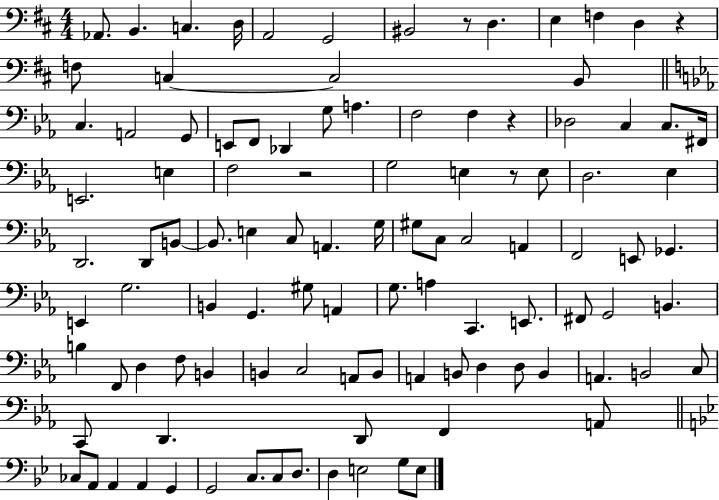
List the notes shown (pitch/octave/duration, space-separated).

Ab2/e. B2/q. C3/q. D3/s A2/h G2/h B#2/h R/e D3/q. E3/q F3/q D3/q R/q F3/e C3/q C3/h B2/e C3/q. A2/h G2/e E2/e F2/e Db2/q G3/e A3/q. F3/h F3/q R/q Db3/h C3/q C3/e. F#2/s E2/h. E3/q F3/h R/h G3/h E3/q R/e E3/e D3/h. Eb3/q D2/h. D2/e B2/e B2/e. E3/q C3/e A2/q. G3/s G#3/e C3/e C3/h A2/q F2/h E2/e Gb2/q. E2/q G3/h. B2/q G2/q. G#3/e A2/q G3/e. A3/q C2/q. E2/e. F#2/e G2/h B2/q. B3/q F2/e D3/q F3/e B2/q B2/q C3/h A2/e B2/e A2/q B2/e D3/q D3/e B2/q A2/q. B2/h C3/e C2/e D2/q. D2/e F2/q A2/e Cb3/e A2/e A2/q A2/q G2/q G2/h C3/e. C3/e D3/e. D3/q E3/h G3/e E3/e